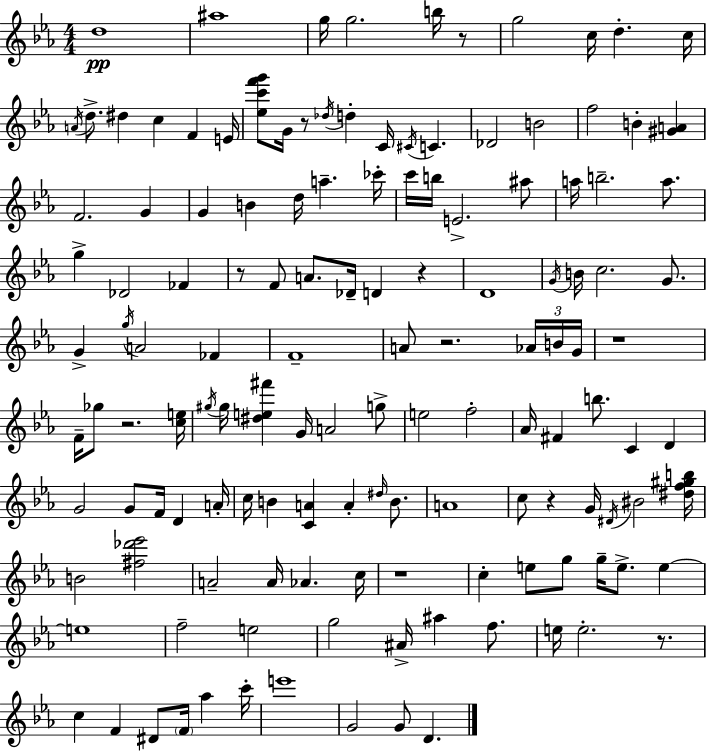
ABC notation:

X:1
T:
M:4/4
L:1/8
K:Eb
!pp!d8 | ^a8 | g/2 g6 =b/2 z | g4 c/2 .d3 c/2 |
{/=A/2} !accent!d3/2 ^d2 c2 F2 =E/2 | [ec'f'g'] G/2 z {/_d/2} .=d2 C/2 {/^C/2} =C3 | _D4 =B4 | f4 .=B2 [^G=A]2 |
F6 G2 | G2 =B2 d/2 !tenuto!=a3 ._c'/2 | c'/2 =b/2 !accent!=E6 ^a | =a/2 !tenuto!=b6 =a3/2 |
!accent!g2 _D4 _F2 | z F =A3/2 !tenuto!_D/2 =D2 z2 | D8 | {/G/2} =B/2 c6 G3/2 |
!accent!G2 {/g/2} =A4 _F2 | !tenuto!F8 | =A z6 (3_A/2 =B/2 G/2 | z8 |
!tenuto!F/2 _g z6 [c=e]/2 | {/^g/2} ^g/2 [^d=e^f']2 =G/2 =A4 !accent!=g | =e4 .f4 | A/2 ^F2 =b3/2 C2 D2 |
G4 G F/2 D2 .=A/2 | c/2 =B2 [C=A]2 .=A2 {^d/2} =B3/2 | =A8 | c z2 G/2 {/^D/2} ^B4 [^df^g=b]/2 |
=B4 [^f_d'e']4 | !tenuto!=A4 =A/2 _A3 c/2 | z8 | .c2 =e g !tenuto!g/2 !accent!=e3/2 =e2- |
=e8 | !tenuto!f4 =e4 | g4 !accent!^A/2 ^a2 f3/2 | =e/2 .=e6 z3/2 |
c2 F2 ^D F/2 a2 .c'/2 | =e'8 | G4 G D3 |]